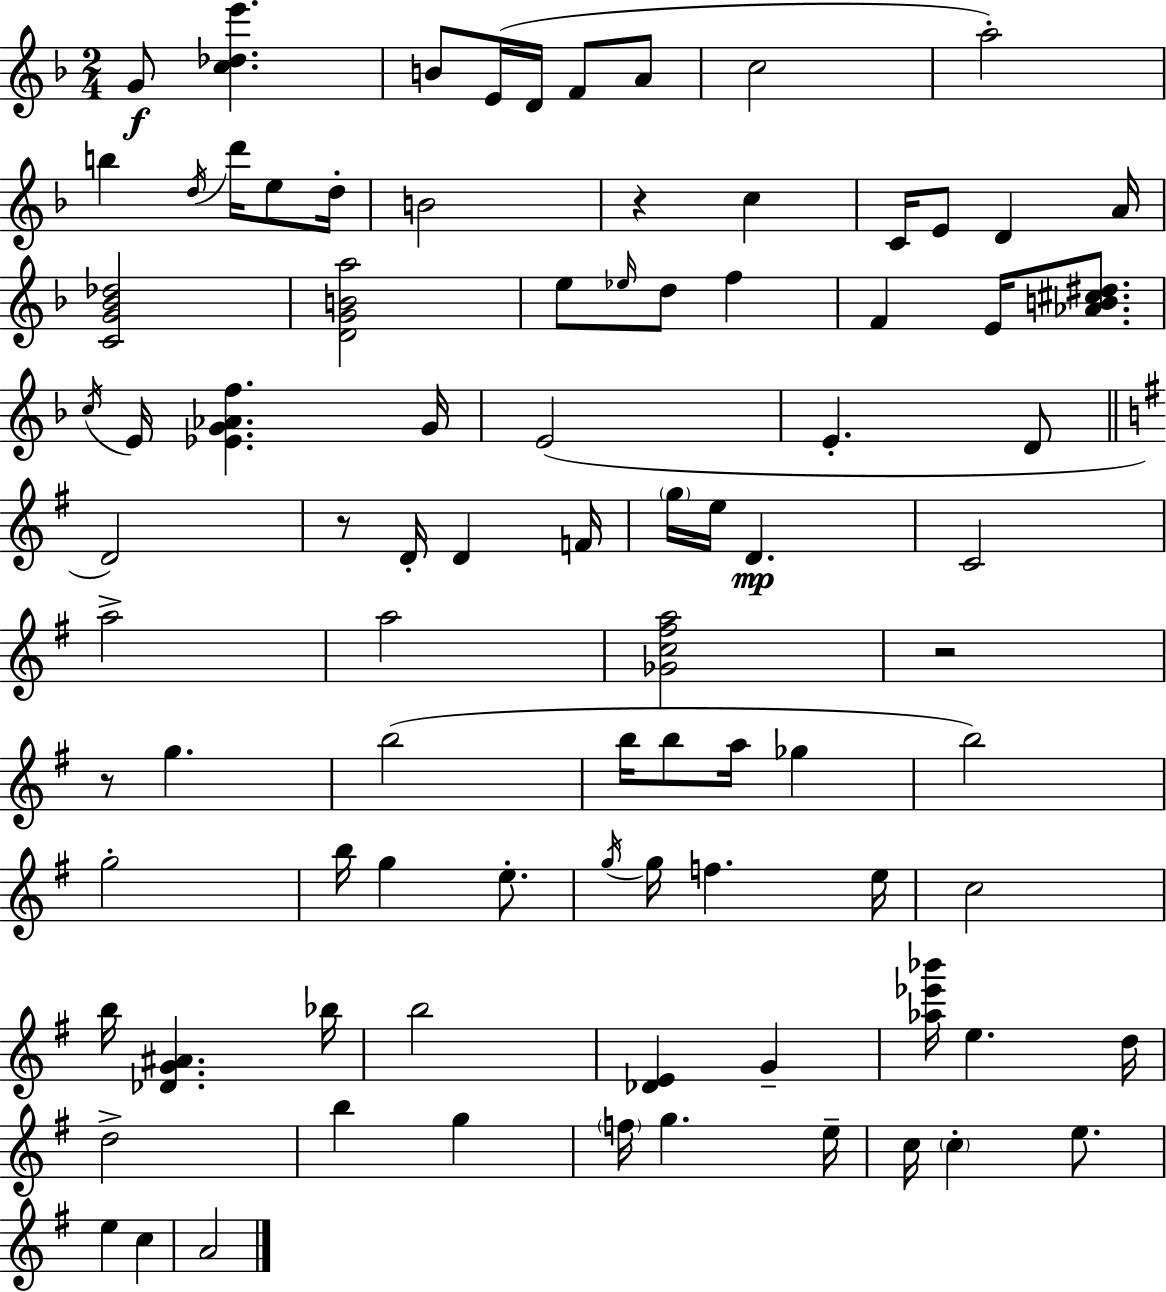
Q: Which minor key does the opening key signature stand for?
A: D minor